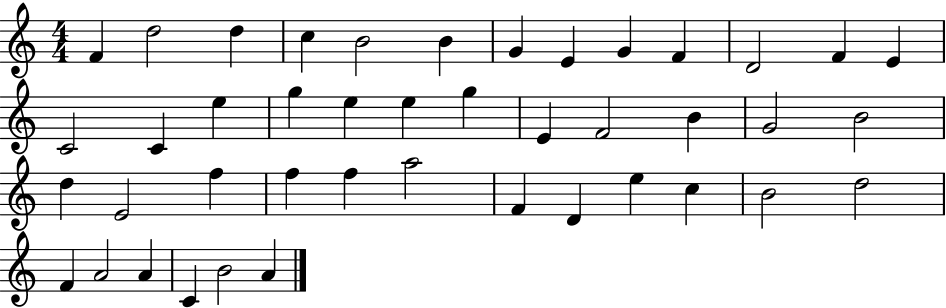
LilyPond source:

{
  \clef treble
  \numericTimeSignature
  \time 4/4
  \key c \major
  f'4 d''2 d''4 | c''4 b'2 b'4 | g'4 e'4 g'4 f'4 | d'2 f'4 e'4 | \break c'2 c'4 e''4 | g''4 e''4 e''4 g''4 | e'4 f'2 b'4 | g'2 b'2 | \break d''4 e'2 f''4 | f''4 f''4 a''2 | f'4 d'4 e''4 c''4 | b'2 d''2 | \break f'4 a'2 a'4 | c'4 b'2 a'4 | \bar "|."
}